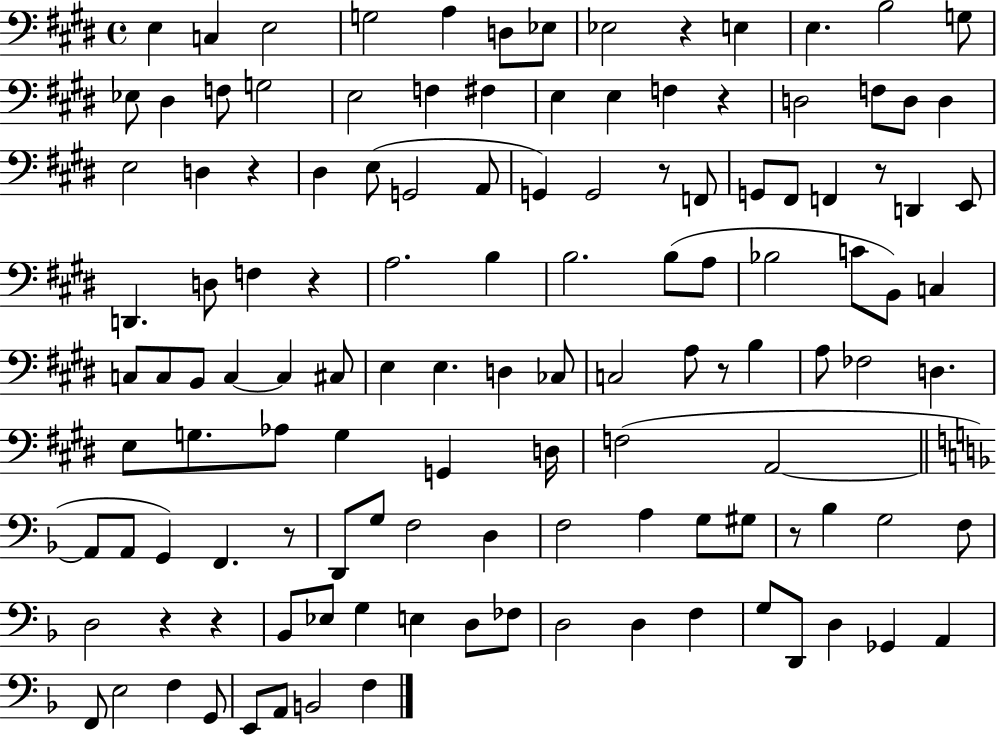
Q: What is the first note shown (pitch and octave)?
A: E3